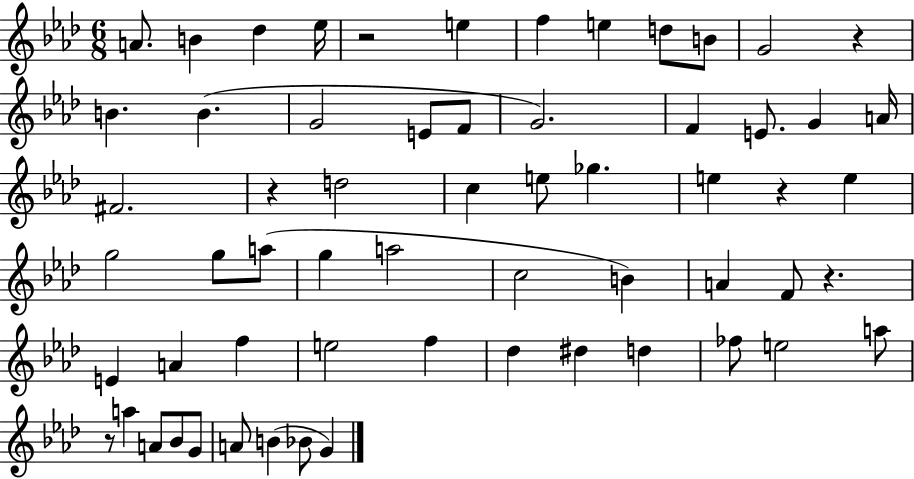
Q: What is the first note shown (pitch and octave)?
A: A4